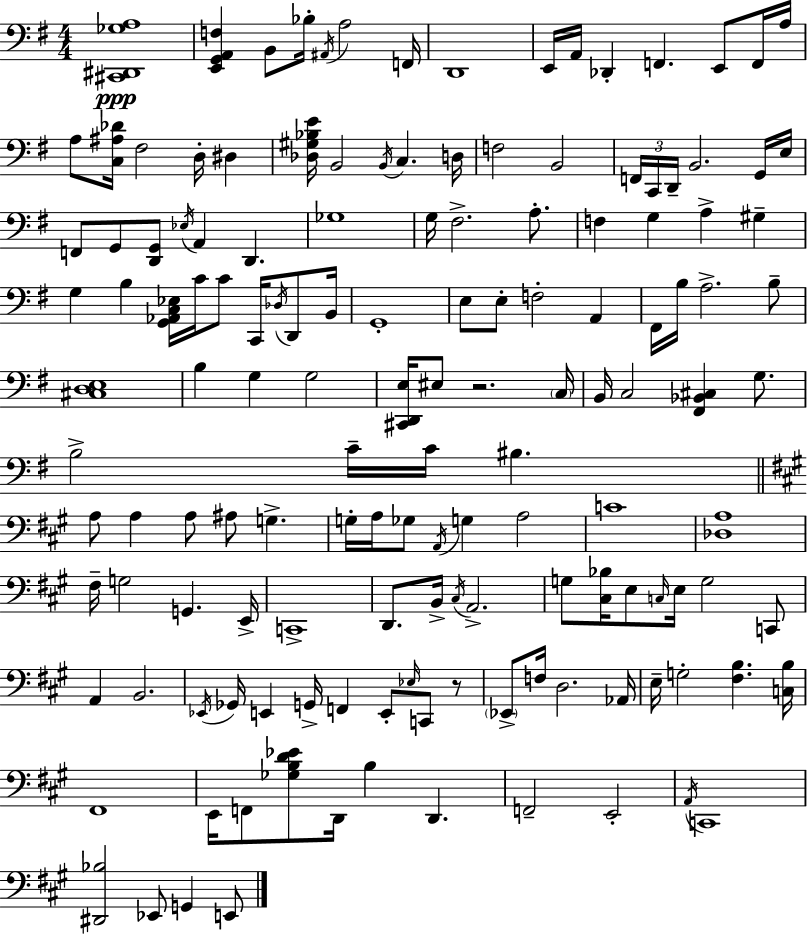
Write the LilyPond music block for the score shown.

{
  \clef bass
  \numericTimeSignature
  \time 4/4
  \key g \major
  <cis, dis, ges a>1\ppp | <e, g, a, f>4 b,8 bes16-. \acciaccatura { ais,16 } a2 f,16 | d,1 | e,16 a,16 des,4-. f,4. e,8 f,16 a16 | \break a8 <c ais des'>16 fis2 d16-. dis4 | <des gis bes e'>16 b,2 \acciaccatura { b,16 } c4. d16 | f2 b,2 | \tuplet 3/2 { f,16 c,16 d,16-- } b,2. g,16 e16 | \break f,8 g,8 <d, g,>8 \acciaccatura { ees16 } a,4 d,4. | ges1 | g16 fis2.-> a8.-. | f4 g4 a4-> gis4-- | \break g4 b4 <g, aes, c ees>16 c'16 c'8 c,16 \acciaccatura { des16 } d,8 b,16 | g,1-. | e8 e8-. f2-. a,4 | fis,16 b16 a2.-> b8-- | \break <cis d e>1 | b4 g4 g2 | <cis, d, e>16 eis8 r2. \parenthesize c16 | b,16 c2 <fis, bes, cis>4 g8. | \break b2-> c'16-- c'16 bis4. | \bar "||" \break \key a \major a8 a4 a8 ais8 g4.-> | g16-. a16 ges8 \acciaccatura { a,16 } g4 a2 | c'1 | <des a>1 | \break fis16-- g2 g,4. e,16-> | c,1-> | d,8. b,16-> \acciaccatura { cis16 } a,2.-> | g8 <cis bes>16 e8 \grace { c16 } e16 g2 c,8 | \break a,4 b,2. | \acciaccatura { ees,16 } ges,16 e,4 g,16-> f,4 e,8-. \grace { ees16 } c,8 r8 | \parenthesize ees,8-> f16 d2. aes,16 | e16-- g2-. <fis b>4. <c b>16 | \break fis,1 | e,16 f,8 <ges b d' ees'>8 d,16 b4 d,4. | f,2-- e,2-. | \acciaccatura { a,16 } c,1 | \break <dis, bes>2 ees,8 g,4 e,8 | \bar "|."
}